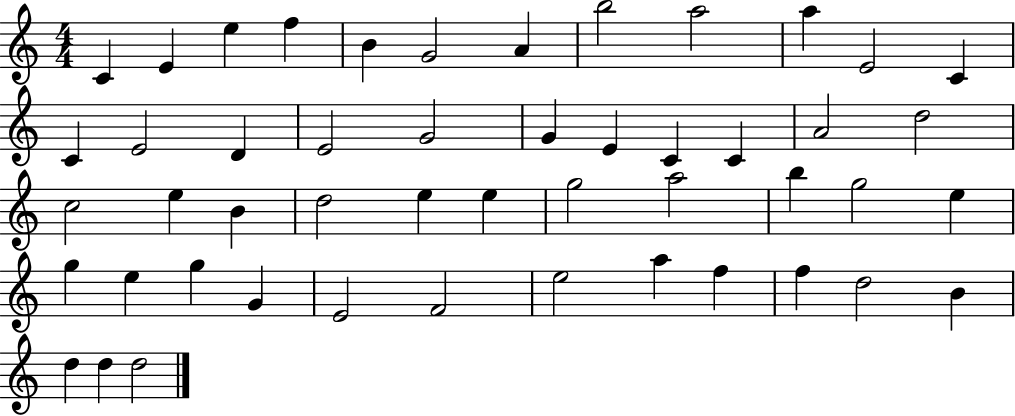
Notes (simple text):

C4/q E4/q E5/q F5/q B4/q G4/h A4/q B5/h A5/h A5/q E4/h C4/q C4/q E4/h D4/q E4/h G4/h G4/q E4/q C4/q C4/q A4/h D5/h C5/h E5/q B4/q D5/h E5/q E5/q G5/h A5/h B5/q G5/h E5/q G5/q E5/q G5/q G4/q E4/h F4/h E5/h A5/q F5/q F5/q D5/h B4/q D5/q D5/q D5/h